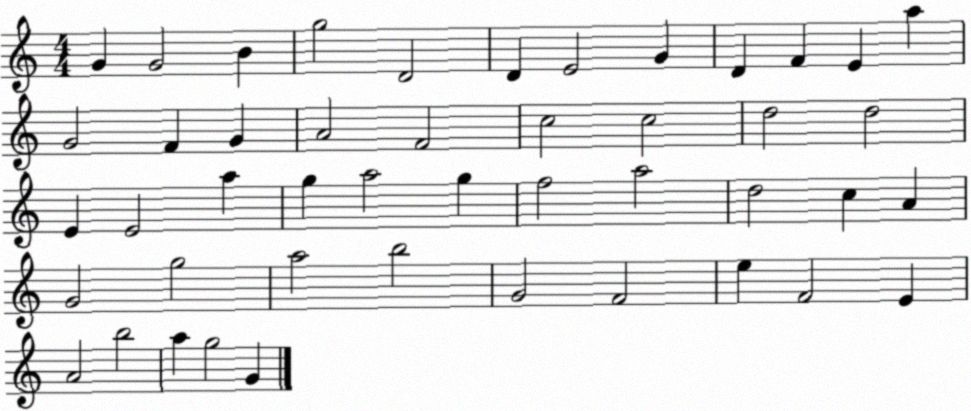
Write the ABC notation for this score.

X:1
T:
M:4/4
L:1/8
K:C
G2 G4 B2 | g4 D4 | D2 E4 G2 | D2 F2 E2 a2 |
G4 F2 G2 | A4 F4 | c4 c4 | d4 d4 |
E2 E4 a2 | g2 a4 g2 | f4 a4 | d4 c2 A2 |
G4 g4 | a4 b4 | G4 F4 | e2 F4 E2 |
A4 b4 | a2 g4 G2 |]